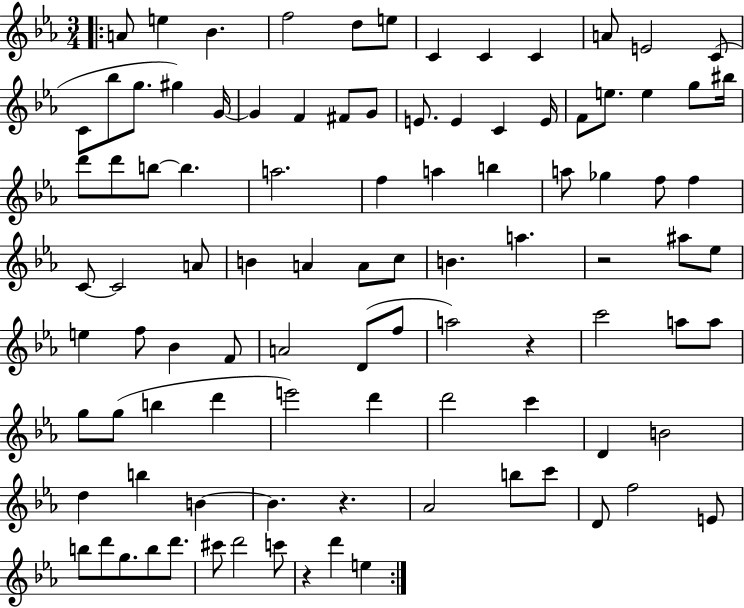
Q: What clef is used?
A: treble